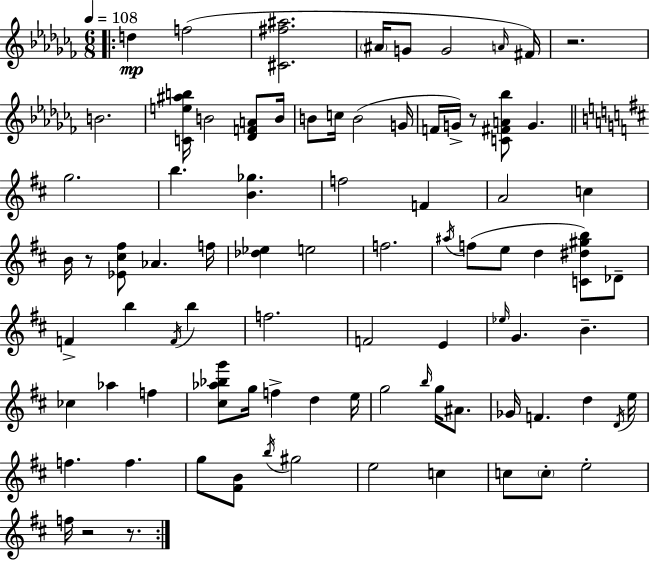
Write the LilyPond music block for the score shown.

{
  \clef treble
  \numericTimeSignature
  \time 6/8
  \key aes \minor
  \tempo 4 = 108
  \repeat volta 2 { \bar ".|:" d''4\mp f''2( | <cis' fis'' ais''>2. | \parenthesize ais'16 g'8 g'2 \grace { a'16 }) fis'16 | r2. | \break b'2. | <c' e'' ais'' b''>16 b'2 <des' f' a'>8 b'16 | b'8 c''16 b'2( g'16 | f'16 g'16->) r8 <c' fis' a' bes''>8 g'4. | \break \bar "||" \break \key b \minor g''2. | b''4. <b' ges''>4. | f''2 f'4 | a'2 c''4 | \break b'16 r8 <ees' cis'' fis''>8 aes'4. f''16 | <des'' ees''>4 e''2 | f''2. | \acciaccatura { ais''16 } f''8( e''8 d''4 <c' dis'' gis'' b''>8) des'8-- | \break f'4-> b''4 \acciaccatura { f'16 } b''4 | f''2. | f'2 e'4 | \grace { ees''16 } g'4. b'4.-- | \break ces''4 aes''4 f''4 | <cis'' aes'' bes'' g'''>8 g''16 f''4-> d''4 e''16 | g''2 \grace { b''16 } g''16 ais'8. | ges'16 f'4. d''4 \acciaccatura { d'16 } e''16 | \break f''4. f''4. | g''8 <fis' b'>8 \acciaccatura { b''16 } gis''2 | e''2 c''4 | c''8 \parenthesize c''8-. e''2-. | \break f''16 r2 r8. | }
}